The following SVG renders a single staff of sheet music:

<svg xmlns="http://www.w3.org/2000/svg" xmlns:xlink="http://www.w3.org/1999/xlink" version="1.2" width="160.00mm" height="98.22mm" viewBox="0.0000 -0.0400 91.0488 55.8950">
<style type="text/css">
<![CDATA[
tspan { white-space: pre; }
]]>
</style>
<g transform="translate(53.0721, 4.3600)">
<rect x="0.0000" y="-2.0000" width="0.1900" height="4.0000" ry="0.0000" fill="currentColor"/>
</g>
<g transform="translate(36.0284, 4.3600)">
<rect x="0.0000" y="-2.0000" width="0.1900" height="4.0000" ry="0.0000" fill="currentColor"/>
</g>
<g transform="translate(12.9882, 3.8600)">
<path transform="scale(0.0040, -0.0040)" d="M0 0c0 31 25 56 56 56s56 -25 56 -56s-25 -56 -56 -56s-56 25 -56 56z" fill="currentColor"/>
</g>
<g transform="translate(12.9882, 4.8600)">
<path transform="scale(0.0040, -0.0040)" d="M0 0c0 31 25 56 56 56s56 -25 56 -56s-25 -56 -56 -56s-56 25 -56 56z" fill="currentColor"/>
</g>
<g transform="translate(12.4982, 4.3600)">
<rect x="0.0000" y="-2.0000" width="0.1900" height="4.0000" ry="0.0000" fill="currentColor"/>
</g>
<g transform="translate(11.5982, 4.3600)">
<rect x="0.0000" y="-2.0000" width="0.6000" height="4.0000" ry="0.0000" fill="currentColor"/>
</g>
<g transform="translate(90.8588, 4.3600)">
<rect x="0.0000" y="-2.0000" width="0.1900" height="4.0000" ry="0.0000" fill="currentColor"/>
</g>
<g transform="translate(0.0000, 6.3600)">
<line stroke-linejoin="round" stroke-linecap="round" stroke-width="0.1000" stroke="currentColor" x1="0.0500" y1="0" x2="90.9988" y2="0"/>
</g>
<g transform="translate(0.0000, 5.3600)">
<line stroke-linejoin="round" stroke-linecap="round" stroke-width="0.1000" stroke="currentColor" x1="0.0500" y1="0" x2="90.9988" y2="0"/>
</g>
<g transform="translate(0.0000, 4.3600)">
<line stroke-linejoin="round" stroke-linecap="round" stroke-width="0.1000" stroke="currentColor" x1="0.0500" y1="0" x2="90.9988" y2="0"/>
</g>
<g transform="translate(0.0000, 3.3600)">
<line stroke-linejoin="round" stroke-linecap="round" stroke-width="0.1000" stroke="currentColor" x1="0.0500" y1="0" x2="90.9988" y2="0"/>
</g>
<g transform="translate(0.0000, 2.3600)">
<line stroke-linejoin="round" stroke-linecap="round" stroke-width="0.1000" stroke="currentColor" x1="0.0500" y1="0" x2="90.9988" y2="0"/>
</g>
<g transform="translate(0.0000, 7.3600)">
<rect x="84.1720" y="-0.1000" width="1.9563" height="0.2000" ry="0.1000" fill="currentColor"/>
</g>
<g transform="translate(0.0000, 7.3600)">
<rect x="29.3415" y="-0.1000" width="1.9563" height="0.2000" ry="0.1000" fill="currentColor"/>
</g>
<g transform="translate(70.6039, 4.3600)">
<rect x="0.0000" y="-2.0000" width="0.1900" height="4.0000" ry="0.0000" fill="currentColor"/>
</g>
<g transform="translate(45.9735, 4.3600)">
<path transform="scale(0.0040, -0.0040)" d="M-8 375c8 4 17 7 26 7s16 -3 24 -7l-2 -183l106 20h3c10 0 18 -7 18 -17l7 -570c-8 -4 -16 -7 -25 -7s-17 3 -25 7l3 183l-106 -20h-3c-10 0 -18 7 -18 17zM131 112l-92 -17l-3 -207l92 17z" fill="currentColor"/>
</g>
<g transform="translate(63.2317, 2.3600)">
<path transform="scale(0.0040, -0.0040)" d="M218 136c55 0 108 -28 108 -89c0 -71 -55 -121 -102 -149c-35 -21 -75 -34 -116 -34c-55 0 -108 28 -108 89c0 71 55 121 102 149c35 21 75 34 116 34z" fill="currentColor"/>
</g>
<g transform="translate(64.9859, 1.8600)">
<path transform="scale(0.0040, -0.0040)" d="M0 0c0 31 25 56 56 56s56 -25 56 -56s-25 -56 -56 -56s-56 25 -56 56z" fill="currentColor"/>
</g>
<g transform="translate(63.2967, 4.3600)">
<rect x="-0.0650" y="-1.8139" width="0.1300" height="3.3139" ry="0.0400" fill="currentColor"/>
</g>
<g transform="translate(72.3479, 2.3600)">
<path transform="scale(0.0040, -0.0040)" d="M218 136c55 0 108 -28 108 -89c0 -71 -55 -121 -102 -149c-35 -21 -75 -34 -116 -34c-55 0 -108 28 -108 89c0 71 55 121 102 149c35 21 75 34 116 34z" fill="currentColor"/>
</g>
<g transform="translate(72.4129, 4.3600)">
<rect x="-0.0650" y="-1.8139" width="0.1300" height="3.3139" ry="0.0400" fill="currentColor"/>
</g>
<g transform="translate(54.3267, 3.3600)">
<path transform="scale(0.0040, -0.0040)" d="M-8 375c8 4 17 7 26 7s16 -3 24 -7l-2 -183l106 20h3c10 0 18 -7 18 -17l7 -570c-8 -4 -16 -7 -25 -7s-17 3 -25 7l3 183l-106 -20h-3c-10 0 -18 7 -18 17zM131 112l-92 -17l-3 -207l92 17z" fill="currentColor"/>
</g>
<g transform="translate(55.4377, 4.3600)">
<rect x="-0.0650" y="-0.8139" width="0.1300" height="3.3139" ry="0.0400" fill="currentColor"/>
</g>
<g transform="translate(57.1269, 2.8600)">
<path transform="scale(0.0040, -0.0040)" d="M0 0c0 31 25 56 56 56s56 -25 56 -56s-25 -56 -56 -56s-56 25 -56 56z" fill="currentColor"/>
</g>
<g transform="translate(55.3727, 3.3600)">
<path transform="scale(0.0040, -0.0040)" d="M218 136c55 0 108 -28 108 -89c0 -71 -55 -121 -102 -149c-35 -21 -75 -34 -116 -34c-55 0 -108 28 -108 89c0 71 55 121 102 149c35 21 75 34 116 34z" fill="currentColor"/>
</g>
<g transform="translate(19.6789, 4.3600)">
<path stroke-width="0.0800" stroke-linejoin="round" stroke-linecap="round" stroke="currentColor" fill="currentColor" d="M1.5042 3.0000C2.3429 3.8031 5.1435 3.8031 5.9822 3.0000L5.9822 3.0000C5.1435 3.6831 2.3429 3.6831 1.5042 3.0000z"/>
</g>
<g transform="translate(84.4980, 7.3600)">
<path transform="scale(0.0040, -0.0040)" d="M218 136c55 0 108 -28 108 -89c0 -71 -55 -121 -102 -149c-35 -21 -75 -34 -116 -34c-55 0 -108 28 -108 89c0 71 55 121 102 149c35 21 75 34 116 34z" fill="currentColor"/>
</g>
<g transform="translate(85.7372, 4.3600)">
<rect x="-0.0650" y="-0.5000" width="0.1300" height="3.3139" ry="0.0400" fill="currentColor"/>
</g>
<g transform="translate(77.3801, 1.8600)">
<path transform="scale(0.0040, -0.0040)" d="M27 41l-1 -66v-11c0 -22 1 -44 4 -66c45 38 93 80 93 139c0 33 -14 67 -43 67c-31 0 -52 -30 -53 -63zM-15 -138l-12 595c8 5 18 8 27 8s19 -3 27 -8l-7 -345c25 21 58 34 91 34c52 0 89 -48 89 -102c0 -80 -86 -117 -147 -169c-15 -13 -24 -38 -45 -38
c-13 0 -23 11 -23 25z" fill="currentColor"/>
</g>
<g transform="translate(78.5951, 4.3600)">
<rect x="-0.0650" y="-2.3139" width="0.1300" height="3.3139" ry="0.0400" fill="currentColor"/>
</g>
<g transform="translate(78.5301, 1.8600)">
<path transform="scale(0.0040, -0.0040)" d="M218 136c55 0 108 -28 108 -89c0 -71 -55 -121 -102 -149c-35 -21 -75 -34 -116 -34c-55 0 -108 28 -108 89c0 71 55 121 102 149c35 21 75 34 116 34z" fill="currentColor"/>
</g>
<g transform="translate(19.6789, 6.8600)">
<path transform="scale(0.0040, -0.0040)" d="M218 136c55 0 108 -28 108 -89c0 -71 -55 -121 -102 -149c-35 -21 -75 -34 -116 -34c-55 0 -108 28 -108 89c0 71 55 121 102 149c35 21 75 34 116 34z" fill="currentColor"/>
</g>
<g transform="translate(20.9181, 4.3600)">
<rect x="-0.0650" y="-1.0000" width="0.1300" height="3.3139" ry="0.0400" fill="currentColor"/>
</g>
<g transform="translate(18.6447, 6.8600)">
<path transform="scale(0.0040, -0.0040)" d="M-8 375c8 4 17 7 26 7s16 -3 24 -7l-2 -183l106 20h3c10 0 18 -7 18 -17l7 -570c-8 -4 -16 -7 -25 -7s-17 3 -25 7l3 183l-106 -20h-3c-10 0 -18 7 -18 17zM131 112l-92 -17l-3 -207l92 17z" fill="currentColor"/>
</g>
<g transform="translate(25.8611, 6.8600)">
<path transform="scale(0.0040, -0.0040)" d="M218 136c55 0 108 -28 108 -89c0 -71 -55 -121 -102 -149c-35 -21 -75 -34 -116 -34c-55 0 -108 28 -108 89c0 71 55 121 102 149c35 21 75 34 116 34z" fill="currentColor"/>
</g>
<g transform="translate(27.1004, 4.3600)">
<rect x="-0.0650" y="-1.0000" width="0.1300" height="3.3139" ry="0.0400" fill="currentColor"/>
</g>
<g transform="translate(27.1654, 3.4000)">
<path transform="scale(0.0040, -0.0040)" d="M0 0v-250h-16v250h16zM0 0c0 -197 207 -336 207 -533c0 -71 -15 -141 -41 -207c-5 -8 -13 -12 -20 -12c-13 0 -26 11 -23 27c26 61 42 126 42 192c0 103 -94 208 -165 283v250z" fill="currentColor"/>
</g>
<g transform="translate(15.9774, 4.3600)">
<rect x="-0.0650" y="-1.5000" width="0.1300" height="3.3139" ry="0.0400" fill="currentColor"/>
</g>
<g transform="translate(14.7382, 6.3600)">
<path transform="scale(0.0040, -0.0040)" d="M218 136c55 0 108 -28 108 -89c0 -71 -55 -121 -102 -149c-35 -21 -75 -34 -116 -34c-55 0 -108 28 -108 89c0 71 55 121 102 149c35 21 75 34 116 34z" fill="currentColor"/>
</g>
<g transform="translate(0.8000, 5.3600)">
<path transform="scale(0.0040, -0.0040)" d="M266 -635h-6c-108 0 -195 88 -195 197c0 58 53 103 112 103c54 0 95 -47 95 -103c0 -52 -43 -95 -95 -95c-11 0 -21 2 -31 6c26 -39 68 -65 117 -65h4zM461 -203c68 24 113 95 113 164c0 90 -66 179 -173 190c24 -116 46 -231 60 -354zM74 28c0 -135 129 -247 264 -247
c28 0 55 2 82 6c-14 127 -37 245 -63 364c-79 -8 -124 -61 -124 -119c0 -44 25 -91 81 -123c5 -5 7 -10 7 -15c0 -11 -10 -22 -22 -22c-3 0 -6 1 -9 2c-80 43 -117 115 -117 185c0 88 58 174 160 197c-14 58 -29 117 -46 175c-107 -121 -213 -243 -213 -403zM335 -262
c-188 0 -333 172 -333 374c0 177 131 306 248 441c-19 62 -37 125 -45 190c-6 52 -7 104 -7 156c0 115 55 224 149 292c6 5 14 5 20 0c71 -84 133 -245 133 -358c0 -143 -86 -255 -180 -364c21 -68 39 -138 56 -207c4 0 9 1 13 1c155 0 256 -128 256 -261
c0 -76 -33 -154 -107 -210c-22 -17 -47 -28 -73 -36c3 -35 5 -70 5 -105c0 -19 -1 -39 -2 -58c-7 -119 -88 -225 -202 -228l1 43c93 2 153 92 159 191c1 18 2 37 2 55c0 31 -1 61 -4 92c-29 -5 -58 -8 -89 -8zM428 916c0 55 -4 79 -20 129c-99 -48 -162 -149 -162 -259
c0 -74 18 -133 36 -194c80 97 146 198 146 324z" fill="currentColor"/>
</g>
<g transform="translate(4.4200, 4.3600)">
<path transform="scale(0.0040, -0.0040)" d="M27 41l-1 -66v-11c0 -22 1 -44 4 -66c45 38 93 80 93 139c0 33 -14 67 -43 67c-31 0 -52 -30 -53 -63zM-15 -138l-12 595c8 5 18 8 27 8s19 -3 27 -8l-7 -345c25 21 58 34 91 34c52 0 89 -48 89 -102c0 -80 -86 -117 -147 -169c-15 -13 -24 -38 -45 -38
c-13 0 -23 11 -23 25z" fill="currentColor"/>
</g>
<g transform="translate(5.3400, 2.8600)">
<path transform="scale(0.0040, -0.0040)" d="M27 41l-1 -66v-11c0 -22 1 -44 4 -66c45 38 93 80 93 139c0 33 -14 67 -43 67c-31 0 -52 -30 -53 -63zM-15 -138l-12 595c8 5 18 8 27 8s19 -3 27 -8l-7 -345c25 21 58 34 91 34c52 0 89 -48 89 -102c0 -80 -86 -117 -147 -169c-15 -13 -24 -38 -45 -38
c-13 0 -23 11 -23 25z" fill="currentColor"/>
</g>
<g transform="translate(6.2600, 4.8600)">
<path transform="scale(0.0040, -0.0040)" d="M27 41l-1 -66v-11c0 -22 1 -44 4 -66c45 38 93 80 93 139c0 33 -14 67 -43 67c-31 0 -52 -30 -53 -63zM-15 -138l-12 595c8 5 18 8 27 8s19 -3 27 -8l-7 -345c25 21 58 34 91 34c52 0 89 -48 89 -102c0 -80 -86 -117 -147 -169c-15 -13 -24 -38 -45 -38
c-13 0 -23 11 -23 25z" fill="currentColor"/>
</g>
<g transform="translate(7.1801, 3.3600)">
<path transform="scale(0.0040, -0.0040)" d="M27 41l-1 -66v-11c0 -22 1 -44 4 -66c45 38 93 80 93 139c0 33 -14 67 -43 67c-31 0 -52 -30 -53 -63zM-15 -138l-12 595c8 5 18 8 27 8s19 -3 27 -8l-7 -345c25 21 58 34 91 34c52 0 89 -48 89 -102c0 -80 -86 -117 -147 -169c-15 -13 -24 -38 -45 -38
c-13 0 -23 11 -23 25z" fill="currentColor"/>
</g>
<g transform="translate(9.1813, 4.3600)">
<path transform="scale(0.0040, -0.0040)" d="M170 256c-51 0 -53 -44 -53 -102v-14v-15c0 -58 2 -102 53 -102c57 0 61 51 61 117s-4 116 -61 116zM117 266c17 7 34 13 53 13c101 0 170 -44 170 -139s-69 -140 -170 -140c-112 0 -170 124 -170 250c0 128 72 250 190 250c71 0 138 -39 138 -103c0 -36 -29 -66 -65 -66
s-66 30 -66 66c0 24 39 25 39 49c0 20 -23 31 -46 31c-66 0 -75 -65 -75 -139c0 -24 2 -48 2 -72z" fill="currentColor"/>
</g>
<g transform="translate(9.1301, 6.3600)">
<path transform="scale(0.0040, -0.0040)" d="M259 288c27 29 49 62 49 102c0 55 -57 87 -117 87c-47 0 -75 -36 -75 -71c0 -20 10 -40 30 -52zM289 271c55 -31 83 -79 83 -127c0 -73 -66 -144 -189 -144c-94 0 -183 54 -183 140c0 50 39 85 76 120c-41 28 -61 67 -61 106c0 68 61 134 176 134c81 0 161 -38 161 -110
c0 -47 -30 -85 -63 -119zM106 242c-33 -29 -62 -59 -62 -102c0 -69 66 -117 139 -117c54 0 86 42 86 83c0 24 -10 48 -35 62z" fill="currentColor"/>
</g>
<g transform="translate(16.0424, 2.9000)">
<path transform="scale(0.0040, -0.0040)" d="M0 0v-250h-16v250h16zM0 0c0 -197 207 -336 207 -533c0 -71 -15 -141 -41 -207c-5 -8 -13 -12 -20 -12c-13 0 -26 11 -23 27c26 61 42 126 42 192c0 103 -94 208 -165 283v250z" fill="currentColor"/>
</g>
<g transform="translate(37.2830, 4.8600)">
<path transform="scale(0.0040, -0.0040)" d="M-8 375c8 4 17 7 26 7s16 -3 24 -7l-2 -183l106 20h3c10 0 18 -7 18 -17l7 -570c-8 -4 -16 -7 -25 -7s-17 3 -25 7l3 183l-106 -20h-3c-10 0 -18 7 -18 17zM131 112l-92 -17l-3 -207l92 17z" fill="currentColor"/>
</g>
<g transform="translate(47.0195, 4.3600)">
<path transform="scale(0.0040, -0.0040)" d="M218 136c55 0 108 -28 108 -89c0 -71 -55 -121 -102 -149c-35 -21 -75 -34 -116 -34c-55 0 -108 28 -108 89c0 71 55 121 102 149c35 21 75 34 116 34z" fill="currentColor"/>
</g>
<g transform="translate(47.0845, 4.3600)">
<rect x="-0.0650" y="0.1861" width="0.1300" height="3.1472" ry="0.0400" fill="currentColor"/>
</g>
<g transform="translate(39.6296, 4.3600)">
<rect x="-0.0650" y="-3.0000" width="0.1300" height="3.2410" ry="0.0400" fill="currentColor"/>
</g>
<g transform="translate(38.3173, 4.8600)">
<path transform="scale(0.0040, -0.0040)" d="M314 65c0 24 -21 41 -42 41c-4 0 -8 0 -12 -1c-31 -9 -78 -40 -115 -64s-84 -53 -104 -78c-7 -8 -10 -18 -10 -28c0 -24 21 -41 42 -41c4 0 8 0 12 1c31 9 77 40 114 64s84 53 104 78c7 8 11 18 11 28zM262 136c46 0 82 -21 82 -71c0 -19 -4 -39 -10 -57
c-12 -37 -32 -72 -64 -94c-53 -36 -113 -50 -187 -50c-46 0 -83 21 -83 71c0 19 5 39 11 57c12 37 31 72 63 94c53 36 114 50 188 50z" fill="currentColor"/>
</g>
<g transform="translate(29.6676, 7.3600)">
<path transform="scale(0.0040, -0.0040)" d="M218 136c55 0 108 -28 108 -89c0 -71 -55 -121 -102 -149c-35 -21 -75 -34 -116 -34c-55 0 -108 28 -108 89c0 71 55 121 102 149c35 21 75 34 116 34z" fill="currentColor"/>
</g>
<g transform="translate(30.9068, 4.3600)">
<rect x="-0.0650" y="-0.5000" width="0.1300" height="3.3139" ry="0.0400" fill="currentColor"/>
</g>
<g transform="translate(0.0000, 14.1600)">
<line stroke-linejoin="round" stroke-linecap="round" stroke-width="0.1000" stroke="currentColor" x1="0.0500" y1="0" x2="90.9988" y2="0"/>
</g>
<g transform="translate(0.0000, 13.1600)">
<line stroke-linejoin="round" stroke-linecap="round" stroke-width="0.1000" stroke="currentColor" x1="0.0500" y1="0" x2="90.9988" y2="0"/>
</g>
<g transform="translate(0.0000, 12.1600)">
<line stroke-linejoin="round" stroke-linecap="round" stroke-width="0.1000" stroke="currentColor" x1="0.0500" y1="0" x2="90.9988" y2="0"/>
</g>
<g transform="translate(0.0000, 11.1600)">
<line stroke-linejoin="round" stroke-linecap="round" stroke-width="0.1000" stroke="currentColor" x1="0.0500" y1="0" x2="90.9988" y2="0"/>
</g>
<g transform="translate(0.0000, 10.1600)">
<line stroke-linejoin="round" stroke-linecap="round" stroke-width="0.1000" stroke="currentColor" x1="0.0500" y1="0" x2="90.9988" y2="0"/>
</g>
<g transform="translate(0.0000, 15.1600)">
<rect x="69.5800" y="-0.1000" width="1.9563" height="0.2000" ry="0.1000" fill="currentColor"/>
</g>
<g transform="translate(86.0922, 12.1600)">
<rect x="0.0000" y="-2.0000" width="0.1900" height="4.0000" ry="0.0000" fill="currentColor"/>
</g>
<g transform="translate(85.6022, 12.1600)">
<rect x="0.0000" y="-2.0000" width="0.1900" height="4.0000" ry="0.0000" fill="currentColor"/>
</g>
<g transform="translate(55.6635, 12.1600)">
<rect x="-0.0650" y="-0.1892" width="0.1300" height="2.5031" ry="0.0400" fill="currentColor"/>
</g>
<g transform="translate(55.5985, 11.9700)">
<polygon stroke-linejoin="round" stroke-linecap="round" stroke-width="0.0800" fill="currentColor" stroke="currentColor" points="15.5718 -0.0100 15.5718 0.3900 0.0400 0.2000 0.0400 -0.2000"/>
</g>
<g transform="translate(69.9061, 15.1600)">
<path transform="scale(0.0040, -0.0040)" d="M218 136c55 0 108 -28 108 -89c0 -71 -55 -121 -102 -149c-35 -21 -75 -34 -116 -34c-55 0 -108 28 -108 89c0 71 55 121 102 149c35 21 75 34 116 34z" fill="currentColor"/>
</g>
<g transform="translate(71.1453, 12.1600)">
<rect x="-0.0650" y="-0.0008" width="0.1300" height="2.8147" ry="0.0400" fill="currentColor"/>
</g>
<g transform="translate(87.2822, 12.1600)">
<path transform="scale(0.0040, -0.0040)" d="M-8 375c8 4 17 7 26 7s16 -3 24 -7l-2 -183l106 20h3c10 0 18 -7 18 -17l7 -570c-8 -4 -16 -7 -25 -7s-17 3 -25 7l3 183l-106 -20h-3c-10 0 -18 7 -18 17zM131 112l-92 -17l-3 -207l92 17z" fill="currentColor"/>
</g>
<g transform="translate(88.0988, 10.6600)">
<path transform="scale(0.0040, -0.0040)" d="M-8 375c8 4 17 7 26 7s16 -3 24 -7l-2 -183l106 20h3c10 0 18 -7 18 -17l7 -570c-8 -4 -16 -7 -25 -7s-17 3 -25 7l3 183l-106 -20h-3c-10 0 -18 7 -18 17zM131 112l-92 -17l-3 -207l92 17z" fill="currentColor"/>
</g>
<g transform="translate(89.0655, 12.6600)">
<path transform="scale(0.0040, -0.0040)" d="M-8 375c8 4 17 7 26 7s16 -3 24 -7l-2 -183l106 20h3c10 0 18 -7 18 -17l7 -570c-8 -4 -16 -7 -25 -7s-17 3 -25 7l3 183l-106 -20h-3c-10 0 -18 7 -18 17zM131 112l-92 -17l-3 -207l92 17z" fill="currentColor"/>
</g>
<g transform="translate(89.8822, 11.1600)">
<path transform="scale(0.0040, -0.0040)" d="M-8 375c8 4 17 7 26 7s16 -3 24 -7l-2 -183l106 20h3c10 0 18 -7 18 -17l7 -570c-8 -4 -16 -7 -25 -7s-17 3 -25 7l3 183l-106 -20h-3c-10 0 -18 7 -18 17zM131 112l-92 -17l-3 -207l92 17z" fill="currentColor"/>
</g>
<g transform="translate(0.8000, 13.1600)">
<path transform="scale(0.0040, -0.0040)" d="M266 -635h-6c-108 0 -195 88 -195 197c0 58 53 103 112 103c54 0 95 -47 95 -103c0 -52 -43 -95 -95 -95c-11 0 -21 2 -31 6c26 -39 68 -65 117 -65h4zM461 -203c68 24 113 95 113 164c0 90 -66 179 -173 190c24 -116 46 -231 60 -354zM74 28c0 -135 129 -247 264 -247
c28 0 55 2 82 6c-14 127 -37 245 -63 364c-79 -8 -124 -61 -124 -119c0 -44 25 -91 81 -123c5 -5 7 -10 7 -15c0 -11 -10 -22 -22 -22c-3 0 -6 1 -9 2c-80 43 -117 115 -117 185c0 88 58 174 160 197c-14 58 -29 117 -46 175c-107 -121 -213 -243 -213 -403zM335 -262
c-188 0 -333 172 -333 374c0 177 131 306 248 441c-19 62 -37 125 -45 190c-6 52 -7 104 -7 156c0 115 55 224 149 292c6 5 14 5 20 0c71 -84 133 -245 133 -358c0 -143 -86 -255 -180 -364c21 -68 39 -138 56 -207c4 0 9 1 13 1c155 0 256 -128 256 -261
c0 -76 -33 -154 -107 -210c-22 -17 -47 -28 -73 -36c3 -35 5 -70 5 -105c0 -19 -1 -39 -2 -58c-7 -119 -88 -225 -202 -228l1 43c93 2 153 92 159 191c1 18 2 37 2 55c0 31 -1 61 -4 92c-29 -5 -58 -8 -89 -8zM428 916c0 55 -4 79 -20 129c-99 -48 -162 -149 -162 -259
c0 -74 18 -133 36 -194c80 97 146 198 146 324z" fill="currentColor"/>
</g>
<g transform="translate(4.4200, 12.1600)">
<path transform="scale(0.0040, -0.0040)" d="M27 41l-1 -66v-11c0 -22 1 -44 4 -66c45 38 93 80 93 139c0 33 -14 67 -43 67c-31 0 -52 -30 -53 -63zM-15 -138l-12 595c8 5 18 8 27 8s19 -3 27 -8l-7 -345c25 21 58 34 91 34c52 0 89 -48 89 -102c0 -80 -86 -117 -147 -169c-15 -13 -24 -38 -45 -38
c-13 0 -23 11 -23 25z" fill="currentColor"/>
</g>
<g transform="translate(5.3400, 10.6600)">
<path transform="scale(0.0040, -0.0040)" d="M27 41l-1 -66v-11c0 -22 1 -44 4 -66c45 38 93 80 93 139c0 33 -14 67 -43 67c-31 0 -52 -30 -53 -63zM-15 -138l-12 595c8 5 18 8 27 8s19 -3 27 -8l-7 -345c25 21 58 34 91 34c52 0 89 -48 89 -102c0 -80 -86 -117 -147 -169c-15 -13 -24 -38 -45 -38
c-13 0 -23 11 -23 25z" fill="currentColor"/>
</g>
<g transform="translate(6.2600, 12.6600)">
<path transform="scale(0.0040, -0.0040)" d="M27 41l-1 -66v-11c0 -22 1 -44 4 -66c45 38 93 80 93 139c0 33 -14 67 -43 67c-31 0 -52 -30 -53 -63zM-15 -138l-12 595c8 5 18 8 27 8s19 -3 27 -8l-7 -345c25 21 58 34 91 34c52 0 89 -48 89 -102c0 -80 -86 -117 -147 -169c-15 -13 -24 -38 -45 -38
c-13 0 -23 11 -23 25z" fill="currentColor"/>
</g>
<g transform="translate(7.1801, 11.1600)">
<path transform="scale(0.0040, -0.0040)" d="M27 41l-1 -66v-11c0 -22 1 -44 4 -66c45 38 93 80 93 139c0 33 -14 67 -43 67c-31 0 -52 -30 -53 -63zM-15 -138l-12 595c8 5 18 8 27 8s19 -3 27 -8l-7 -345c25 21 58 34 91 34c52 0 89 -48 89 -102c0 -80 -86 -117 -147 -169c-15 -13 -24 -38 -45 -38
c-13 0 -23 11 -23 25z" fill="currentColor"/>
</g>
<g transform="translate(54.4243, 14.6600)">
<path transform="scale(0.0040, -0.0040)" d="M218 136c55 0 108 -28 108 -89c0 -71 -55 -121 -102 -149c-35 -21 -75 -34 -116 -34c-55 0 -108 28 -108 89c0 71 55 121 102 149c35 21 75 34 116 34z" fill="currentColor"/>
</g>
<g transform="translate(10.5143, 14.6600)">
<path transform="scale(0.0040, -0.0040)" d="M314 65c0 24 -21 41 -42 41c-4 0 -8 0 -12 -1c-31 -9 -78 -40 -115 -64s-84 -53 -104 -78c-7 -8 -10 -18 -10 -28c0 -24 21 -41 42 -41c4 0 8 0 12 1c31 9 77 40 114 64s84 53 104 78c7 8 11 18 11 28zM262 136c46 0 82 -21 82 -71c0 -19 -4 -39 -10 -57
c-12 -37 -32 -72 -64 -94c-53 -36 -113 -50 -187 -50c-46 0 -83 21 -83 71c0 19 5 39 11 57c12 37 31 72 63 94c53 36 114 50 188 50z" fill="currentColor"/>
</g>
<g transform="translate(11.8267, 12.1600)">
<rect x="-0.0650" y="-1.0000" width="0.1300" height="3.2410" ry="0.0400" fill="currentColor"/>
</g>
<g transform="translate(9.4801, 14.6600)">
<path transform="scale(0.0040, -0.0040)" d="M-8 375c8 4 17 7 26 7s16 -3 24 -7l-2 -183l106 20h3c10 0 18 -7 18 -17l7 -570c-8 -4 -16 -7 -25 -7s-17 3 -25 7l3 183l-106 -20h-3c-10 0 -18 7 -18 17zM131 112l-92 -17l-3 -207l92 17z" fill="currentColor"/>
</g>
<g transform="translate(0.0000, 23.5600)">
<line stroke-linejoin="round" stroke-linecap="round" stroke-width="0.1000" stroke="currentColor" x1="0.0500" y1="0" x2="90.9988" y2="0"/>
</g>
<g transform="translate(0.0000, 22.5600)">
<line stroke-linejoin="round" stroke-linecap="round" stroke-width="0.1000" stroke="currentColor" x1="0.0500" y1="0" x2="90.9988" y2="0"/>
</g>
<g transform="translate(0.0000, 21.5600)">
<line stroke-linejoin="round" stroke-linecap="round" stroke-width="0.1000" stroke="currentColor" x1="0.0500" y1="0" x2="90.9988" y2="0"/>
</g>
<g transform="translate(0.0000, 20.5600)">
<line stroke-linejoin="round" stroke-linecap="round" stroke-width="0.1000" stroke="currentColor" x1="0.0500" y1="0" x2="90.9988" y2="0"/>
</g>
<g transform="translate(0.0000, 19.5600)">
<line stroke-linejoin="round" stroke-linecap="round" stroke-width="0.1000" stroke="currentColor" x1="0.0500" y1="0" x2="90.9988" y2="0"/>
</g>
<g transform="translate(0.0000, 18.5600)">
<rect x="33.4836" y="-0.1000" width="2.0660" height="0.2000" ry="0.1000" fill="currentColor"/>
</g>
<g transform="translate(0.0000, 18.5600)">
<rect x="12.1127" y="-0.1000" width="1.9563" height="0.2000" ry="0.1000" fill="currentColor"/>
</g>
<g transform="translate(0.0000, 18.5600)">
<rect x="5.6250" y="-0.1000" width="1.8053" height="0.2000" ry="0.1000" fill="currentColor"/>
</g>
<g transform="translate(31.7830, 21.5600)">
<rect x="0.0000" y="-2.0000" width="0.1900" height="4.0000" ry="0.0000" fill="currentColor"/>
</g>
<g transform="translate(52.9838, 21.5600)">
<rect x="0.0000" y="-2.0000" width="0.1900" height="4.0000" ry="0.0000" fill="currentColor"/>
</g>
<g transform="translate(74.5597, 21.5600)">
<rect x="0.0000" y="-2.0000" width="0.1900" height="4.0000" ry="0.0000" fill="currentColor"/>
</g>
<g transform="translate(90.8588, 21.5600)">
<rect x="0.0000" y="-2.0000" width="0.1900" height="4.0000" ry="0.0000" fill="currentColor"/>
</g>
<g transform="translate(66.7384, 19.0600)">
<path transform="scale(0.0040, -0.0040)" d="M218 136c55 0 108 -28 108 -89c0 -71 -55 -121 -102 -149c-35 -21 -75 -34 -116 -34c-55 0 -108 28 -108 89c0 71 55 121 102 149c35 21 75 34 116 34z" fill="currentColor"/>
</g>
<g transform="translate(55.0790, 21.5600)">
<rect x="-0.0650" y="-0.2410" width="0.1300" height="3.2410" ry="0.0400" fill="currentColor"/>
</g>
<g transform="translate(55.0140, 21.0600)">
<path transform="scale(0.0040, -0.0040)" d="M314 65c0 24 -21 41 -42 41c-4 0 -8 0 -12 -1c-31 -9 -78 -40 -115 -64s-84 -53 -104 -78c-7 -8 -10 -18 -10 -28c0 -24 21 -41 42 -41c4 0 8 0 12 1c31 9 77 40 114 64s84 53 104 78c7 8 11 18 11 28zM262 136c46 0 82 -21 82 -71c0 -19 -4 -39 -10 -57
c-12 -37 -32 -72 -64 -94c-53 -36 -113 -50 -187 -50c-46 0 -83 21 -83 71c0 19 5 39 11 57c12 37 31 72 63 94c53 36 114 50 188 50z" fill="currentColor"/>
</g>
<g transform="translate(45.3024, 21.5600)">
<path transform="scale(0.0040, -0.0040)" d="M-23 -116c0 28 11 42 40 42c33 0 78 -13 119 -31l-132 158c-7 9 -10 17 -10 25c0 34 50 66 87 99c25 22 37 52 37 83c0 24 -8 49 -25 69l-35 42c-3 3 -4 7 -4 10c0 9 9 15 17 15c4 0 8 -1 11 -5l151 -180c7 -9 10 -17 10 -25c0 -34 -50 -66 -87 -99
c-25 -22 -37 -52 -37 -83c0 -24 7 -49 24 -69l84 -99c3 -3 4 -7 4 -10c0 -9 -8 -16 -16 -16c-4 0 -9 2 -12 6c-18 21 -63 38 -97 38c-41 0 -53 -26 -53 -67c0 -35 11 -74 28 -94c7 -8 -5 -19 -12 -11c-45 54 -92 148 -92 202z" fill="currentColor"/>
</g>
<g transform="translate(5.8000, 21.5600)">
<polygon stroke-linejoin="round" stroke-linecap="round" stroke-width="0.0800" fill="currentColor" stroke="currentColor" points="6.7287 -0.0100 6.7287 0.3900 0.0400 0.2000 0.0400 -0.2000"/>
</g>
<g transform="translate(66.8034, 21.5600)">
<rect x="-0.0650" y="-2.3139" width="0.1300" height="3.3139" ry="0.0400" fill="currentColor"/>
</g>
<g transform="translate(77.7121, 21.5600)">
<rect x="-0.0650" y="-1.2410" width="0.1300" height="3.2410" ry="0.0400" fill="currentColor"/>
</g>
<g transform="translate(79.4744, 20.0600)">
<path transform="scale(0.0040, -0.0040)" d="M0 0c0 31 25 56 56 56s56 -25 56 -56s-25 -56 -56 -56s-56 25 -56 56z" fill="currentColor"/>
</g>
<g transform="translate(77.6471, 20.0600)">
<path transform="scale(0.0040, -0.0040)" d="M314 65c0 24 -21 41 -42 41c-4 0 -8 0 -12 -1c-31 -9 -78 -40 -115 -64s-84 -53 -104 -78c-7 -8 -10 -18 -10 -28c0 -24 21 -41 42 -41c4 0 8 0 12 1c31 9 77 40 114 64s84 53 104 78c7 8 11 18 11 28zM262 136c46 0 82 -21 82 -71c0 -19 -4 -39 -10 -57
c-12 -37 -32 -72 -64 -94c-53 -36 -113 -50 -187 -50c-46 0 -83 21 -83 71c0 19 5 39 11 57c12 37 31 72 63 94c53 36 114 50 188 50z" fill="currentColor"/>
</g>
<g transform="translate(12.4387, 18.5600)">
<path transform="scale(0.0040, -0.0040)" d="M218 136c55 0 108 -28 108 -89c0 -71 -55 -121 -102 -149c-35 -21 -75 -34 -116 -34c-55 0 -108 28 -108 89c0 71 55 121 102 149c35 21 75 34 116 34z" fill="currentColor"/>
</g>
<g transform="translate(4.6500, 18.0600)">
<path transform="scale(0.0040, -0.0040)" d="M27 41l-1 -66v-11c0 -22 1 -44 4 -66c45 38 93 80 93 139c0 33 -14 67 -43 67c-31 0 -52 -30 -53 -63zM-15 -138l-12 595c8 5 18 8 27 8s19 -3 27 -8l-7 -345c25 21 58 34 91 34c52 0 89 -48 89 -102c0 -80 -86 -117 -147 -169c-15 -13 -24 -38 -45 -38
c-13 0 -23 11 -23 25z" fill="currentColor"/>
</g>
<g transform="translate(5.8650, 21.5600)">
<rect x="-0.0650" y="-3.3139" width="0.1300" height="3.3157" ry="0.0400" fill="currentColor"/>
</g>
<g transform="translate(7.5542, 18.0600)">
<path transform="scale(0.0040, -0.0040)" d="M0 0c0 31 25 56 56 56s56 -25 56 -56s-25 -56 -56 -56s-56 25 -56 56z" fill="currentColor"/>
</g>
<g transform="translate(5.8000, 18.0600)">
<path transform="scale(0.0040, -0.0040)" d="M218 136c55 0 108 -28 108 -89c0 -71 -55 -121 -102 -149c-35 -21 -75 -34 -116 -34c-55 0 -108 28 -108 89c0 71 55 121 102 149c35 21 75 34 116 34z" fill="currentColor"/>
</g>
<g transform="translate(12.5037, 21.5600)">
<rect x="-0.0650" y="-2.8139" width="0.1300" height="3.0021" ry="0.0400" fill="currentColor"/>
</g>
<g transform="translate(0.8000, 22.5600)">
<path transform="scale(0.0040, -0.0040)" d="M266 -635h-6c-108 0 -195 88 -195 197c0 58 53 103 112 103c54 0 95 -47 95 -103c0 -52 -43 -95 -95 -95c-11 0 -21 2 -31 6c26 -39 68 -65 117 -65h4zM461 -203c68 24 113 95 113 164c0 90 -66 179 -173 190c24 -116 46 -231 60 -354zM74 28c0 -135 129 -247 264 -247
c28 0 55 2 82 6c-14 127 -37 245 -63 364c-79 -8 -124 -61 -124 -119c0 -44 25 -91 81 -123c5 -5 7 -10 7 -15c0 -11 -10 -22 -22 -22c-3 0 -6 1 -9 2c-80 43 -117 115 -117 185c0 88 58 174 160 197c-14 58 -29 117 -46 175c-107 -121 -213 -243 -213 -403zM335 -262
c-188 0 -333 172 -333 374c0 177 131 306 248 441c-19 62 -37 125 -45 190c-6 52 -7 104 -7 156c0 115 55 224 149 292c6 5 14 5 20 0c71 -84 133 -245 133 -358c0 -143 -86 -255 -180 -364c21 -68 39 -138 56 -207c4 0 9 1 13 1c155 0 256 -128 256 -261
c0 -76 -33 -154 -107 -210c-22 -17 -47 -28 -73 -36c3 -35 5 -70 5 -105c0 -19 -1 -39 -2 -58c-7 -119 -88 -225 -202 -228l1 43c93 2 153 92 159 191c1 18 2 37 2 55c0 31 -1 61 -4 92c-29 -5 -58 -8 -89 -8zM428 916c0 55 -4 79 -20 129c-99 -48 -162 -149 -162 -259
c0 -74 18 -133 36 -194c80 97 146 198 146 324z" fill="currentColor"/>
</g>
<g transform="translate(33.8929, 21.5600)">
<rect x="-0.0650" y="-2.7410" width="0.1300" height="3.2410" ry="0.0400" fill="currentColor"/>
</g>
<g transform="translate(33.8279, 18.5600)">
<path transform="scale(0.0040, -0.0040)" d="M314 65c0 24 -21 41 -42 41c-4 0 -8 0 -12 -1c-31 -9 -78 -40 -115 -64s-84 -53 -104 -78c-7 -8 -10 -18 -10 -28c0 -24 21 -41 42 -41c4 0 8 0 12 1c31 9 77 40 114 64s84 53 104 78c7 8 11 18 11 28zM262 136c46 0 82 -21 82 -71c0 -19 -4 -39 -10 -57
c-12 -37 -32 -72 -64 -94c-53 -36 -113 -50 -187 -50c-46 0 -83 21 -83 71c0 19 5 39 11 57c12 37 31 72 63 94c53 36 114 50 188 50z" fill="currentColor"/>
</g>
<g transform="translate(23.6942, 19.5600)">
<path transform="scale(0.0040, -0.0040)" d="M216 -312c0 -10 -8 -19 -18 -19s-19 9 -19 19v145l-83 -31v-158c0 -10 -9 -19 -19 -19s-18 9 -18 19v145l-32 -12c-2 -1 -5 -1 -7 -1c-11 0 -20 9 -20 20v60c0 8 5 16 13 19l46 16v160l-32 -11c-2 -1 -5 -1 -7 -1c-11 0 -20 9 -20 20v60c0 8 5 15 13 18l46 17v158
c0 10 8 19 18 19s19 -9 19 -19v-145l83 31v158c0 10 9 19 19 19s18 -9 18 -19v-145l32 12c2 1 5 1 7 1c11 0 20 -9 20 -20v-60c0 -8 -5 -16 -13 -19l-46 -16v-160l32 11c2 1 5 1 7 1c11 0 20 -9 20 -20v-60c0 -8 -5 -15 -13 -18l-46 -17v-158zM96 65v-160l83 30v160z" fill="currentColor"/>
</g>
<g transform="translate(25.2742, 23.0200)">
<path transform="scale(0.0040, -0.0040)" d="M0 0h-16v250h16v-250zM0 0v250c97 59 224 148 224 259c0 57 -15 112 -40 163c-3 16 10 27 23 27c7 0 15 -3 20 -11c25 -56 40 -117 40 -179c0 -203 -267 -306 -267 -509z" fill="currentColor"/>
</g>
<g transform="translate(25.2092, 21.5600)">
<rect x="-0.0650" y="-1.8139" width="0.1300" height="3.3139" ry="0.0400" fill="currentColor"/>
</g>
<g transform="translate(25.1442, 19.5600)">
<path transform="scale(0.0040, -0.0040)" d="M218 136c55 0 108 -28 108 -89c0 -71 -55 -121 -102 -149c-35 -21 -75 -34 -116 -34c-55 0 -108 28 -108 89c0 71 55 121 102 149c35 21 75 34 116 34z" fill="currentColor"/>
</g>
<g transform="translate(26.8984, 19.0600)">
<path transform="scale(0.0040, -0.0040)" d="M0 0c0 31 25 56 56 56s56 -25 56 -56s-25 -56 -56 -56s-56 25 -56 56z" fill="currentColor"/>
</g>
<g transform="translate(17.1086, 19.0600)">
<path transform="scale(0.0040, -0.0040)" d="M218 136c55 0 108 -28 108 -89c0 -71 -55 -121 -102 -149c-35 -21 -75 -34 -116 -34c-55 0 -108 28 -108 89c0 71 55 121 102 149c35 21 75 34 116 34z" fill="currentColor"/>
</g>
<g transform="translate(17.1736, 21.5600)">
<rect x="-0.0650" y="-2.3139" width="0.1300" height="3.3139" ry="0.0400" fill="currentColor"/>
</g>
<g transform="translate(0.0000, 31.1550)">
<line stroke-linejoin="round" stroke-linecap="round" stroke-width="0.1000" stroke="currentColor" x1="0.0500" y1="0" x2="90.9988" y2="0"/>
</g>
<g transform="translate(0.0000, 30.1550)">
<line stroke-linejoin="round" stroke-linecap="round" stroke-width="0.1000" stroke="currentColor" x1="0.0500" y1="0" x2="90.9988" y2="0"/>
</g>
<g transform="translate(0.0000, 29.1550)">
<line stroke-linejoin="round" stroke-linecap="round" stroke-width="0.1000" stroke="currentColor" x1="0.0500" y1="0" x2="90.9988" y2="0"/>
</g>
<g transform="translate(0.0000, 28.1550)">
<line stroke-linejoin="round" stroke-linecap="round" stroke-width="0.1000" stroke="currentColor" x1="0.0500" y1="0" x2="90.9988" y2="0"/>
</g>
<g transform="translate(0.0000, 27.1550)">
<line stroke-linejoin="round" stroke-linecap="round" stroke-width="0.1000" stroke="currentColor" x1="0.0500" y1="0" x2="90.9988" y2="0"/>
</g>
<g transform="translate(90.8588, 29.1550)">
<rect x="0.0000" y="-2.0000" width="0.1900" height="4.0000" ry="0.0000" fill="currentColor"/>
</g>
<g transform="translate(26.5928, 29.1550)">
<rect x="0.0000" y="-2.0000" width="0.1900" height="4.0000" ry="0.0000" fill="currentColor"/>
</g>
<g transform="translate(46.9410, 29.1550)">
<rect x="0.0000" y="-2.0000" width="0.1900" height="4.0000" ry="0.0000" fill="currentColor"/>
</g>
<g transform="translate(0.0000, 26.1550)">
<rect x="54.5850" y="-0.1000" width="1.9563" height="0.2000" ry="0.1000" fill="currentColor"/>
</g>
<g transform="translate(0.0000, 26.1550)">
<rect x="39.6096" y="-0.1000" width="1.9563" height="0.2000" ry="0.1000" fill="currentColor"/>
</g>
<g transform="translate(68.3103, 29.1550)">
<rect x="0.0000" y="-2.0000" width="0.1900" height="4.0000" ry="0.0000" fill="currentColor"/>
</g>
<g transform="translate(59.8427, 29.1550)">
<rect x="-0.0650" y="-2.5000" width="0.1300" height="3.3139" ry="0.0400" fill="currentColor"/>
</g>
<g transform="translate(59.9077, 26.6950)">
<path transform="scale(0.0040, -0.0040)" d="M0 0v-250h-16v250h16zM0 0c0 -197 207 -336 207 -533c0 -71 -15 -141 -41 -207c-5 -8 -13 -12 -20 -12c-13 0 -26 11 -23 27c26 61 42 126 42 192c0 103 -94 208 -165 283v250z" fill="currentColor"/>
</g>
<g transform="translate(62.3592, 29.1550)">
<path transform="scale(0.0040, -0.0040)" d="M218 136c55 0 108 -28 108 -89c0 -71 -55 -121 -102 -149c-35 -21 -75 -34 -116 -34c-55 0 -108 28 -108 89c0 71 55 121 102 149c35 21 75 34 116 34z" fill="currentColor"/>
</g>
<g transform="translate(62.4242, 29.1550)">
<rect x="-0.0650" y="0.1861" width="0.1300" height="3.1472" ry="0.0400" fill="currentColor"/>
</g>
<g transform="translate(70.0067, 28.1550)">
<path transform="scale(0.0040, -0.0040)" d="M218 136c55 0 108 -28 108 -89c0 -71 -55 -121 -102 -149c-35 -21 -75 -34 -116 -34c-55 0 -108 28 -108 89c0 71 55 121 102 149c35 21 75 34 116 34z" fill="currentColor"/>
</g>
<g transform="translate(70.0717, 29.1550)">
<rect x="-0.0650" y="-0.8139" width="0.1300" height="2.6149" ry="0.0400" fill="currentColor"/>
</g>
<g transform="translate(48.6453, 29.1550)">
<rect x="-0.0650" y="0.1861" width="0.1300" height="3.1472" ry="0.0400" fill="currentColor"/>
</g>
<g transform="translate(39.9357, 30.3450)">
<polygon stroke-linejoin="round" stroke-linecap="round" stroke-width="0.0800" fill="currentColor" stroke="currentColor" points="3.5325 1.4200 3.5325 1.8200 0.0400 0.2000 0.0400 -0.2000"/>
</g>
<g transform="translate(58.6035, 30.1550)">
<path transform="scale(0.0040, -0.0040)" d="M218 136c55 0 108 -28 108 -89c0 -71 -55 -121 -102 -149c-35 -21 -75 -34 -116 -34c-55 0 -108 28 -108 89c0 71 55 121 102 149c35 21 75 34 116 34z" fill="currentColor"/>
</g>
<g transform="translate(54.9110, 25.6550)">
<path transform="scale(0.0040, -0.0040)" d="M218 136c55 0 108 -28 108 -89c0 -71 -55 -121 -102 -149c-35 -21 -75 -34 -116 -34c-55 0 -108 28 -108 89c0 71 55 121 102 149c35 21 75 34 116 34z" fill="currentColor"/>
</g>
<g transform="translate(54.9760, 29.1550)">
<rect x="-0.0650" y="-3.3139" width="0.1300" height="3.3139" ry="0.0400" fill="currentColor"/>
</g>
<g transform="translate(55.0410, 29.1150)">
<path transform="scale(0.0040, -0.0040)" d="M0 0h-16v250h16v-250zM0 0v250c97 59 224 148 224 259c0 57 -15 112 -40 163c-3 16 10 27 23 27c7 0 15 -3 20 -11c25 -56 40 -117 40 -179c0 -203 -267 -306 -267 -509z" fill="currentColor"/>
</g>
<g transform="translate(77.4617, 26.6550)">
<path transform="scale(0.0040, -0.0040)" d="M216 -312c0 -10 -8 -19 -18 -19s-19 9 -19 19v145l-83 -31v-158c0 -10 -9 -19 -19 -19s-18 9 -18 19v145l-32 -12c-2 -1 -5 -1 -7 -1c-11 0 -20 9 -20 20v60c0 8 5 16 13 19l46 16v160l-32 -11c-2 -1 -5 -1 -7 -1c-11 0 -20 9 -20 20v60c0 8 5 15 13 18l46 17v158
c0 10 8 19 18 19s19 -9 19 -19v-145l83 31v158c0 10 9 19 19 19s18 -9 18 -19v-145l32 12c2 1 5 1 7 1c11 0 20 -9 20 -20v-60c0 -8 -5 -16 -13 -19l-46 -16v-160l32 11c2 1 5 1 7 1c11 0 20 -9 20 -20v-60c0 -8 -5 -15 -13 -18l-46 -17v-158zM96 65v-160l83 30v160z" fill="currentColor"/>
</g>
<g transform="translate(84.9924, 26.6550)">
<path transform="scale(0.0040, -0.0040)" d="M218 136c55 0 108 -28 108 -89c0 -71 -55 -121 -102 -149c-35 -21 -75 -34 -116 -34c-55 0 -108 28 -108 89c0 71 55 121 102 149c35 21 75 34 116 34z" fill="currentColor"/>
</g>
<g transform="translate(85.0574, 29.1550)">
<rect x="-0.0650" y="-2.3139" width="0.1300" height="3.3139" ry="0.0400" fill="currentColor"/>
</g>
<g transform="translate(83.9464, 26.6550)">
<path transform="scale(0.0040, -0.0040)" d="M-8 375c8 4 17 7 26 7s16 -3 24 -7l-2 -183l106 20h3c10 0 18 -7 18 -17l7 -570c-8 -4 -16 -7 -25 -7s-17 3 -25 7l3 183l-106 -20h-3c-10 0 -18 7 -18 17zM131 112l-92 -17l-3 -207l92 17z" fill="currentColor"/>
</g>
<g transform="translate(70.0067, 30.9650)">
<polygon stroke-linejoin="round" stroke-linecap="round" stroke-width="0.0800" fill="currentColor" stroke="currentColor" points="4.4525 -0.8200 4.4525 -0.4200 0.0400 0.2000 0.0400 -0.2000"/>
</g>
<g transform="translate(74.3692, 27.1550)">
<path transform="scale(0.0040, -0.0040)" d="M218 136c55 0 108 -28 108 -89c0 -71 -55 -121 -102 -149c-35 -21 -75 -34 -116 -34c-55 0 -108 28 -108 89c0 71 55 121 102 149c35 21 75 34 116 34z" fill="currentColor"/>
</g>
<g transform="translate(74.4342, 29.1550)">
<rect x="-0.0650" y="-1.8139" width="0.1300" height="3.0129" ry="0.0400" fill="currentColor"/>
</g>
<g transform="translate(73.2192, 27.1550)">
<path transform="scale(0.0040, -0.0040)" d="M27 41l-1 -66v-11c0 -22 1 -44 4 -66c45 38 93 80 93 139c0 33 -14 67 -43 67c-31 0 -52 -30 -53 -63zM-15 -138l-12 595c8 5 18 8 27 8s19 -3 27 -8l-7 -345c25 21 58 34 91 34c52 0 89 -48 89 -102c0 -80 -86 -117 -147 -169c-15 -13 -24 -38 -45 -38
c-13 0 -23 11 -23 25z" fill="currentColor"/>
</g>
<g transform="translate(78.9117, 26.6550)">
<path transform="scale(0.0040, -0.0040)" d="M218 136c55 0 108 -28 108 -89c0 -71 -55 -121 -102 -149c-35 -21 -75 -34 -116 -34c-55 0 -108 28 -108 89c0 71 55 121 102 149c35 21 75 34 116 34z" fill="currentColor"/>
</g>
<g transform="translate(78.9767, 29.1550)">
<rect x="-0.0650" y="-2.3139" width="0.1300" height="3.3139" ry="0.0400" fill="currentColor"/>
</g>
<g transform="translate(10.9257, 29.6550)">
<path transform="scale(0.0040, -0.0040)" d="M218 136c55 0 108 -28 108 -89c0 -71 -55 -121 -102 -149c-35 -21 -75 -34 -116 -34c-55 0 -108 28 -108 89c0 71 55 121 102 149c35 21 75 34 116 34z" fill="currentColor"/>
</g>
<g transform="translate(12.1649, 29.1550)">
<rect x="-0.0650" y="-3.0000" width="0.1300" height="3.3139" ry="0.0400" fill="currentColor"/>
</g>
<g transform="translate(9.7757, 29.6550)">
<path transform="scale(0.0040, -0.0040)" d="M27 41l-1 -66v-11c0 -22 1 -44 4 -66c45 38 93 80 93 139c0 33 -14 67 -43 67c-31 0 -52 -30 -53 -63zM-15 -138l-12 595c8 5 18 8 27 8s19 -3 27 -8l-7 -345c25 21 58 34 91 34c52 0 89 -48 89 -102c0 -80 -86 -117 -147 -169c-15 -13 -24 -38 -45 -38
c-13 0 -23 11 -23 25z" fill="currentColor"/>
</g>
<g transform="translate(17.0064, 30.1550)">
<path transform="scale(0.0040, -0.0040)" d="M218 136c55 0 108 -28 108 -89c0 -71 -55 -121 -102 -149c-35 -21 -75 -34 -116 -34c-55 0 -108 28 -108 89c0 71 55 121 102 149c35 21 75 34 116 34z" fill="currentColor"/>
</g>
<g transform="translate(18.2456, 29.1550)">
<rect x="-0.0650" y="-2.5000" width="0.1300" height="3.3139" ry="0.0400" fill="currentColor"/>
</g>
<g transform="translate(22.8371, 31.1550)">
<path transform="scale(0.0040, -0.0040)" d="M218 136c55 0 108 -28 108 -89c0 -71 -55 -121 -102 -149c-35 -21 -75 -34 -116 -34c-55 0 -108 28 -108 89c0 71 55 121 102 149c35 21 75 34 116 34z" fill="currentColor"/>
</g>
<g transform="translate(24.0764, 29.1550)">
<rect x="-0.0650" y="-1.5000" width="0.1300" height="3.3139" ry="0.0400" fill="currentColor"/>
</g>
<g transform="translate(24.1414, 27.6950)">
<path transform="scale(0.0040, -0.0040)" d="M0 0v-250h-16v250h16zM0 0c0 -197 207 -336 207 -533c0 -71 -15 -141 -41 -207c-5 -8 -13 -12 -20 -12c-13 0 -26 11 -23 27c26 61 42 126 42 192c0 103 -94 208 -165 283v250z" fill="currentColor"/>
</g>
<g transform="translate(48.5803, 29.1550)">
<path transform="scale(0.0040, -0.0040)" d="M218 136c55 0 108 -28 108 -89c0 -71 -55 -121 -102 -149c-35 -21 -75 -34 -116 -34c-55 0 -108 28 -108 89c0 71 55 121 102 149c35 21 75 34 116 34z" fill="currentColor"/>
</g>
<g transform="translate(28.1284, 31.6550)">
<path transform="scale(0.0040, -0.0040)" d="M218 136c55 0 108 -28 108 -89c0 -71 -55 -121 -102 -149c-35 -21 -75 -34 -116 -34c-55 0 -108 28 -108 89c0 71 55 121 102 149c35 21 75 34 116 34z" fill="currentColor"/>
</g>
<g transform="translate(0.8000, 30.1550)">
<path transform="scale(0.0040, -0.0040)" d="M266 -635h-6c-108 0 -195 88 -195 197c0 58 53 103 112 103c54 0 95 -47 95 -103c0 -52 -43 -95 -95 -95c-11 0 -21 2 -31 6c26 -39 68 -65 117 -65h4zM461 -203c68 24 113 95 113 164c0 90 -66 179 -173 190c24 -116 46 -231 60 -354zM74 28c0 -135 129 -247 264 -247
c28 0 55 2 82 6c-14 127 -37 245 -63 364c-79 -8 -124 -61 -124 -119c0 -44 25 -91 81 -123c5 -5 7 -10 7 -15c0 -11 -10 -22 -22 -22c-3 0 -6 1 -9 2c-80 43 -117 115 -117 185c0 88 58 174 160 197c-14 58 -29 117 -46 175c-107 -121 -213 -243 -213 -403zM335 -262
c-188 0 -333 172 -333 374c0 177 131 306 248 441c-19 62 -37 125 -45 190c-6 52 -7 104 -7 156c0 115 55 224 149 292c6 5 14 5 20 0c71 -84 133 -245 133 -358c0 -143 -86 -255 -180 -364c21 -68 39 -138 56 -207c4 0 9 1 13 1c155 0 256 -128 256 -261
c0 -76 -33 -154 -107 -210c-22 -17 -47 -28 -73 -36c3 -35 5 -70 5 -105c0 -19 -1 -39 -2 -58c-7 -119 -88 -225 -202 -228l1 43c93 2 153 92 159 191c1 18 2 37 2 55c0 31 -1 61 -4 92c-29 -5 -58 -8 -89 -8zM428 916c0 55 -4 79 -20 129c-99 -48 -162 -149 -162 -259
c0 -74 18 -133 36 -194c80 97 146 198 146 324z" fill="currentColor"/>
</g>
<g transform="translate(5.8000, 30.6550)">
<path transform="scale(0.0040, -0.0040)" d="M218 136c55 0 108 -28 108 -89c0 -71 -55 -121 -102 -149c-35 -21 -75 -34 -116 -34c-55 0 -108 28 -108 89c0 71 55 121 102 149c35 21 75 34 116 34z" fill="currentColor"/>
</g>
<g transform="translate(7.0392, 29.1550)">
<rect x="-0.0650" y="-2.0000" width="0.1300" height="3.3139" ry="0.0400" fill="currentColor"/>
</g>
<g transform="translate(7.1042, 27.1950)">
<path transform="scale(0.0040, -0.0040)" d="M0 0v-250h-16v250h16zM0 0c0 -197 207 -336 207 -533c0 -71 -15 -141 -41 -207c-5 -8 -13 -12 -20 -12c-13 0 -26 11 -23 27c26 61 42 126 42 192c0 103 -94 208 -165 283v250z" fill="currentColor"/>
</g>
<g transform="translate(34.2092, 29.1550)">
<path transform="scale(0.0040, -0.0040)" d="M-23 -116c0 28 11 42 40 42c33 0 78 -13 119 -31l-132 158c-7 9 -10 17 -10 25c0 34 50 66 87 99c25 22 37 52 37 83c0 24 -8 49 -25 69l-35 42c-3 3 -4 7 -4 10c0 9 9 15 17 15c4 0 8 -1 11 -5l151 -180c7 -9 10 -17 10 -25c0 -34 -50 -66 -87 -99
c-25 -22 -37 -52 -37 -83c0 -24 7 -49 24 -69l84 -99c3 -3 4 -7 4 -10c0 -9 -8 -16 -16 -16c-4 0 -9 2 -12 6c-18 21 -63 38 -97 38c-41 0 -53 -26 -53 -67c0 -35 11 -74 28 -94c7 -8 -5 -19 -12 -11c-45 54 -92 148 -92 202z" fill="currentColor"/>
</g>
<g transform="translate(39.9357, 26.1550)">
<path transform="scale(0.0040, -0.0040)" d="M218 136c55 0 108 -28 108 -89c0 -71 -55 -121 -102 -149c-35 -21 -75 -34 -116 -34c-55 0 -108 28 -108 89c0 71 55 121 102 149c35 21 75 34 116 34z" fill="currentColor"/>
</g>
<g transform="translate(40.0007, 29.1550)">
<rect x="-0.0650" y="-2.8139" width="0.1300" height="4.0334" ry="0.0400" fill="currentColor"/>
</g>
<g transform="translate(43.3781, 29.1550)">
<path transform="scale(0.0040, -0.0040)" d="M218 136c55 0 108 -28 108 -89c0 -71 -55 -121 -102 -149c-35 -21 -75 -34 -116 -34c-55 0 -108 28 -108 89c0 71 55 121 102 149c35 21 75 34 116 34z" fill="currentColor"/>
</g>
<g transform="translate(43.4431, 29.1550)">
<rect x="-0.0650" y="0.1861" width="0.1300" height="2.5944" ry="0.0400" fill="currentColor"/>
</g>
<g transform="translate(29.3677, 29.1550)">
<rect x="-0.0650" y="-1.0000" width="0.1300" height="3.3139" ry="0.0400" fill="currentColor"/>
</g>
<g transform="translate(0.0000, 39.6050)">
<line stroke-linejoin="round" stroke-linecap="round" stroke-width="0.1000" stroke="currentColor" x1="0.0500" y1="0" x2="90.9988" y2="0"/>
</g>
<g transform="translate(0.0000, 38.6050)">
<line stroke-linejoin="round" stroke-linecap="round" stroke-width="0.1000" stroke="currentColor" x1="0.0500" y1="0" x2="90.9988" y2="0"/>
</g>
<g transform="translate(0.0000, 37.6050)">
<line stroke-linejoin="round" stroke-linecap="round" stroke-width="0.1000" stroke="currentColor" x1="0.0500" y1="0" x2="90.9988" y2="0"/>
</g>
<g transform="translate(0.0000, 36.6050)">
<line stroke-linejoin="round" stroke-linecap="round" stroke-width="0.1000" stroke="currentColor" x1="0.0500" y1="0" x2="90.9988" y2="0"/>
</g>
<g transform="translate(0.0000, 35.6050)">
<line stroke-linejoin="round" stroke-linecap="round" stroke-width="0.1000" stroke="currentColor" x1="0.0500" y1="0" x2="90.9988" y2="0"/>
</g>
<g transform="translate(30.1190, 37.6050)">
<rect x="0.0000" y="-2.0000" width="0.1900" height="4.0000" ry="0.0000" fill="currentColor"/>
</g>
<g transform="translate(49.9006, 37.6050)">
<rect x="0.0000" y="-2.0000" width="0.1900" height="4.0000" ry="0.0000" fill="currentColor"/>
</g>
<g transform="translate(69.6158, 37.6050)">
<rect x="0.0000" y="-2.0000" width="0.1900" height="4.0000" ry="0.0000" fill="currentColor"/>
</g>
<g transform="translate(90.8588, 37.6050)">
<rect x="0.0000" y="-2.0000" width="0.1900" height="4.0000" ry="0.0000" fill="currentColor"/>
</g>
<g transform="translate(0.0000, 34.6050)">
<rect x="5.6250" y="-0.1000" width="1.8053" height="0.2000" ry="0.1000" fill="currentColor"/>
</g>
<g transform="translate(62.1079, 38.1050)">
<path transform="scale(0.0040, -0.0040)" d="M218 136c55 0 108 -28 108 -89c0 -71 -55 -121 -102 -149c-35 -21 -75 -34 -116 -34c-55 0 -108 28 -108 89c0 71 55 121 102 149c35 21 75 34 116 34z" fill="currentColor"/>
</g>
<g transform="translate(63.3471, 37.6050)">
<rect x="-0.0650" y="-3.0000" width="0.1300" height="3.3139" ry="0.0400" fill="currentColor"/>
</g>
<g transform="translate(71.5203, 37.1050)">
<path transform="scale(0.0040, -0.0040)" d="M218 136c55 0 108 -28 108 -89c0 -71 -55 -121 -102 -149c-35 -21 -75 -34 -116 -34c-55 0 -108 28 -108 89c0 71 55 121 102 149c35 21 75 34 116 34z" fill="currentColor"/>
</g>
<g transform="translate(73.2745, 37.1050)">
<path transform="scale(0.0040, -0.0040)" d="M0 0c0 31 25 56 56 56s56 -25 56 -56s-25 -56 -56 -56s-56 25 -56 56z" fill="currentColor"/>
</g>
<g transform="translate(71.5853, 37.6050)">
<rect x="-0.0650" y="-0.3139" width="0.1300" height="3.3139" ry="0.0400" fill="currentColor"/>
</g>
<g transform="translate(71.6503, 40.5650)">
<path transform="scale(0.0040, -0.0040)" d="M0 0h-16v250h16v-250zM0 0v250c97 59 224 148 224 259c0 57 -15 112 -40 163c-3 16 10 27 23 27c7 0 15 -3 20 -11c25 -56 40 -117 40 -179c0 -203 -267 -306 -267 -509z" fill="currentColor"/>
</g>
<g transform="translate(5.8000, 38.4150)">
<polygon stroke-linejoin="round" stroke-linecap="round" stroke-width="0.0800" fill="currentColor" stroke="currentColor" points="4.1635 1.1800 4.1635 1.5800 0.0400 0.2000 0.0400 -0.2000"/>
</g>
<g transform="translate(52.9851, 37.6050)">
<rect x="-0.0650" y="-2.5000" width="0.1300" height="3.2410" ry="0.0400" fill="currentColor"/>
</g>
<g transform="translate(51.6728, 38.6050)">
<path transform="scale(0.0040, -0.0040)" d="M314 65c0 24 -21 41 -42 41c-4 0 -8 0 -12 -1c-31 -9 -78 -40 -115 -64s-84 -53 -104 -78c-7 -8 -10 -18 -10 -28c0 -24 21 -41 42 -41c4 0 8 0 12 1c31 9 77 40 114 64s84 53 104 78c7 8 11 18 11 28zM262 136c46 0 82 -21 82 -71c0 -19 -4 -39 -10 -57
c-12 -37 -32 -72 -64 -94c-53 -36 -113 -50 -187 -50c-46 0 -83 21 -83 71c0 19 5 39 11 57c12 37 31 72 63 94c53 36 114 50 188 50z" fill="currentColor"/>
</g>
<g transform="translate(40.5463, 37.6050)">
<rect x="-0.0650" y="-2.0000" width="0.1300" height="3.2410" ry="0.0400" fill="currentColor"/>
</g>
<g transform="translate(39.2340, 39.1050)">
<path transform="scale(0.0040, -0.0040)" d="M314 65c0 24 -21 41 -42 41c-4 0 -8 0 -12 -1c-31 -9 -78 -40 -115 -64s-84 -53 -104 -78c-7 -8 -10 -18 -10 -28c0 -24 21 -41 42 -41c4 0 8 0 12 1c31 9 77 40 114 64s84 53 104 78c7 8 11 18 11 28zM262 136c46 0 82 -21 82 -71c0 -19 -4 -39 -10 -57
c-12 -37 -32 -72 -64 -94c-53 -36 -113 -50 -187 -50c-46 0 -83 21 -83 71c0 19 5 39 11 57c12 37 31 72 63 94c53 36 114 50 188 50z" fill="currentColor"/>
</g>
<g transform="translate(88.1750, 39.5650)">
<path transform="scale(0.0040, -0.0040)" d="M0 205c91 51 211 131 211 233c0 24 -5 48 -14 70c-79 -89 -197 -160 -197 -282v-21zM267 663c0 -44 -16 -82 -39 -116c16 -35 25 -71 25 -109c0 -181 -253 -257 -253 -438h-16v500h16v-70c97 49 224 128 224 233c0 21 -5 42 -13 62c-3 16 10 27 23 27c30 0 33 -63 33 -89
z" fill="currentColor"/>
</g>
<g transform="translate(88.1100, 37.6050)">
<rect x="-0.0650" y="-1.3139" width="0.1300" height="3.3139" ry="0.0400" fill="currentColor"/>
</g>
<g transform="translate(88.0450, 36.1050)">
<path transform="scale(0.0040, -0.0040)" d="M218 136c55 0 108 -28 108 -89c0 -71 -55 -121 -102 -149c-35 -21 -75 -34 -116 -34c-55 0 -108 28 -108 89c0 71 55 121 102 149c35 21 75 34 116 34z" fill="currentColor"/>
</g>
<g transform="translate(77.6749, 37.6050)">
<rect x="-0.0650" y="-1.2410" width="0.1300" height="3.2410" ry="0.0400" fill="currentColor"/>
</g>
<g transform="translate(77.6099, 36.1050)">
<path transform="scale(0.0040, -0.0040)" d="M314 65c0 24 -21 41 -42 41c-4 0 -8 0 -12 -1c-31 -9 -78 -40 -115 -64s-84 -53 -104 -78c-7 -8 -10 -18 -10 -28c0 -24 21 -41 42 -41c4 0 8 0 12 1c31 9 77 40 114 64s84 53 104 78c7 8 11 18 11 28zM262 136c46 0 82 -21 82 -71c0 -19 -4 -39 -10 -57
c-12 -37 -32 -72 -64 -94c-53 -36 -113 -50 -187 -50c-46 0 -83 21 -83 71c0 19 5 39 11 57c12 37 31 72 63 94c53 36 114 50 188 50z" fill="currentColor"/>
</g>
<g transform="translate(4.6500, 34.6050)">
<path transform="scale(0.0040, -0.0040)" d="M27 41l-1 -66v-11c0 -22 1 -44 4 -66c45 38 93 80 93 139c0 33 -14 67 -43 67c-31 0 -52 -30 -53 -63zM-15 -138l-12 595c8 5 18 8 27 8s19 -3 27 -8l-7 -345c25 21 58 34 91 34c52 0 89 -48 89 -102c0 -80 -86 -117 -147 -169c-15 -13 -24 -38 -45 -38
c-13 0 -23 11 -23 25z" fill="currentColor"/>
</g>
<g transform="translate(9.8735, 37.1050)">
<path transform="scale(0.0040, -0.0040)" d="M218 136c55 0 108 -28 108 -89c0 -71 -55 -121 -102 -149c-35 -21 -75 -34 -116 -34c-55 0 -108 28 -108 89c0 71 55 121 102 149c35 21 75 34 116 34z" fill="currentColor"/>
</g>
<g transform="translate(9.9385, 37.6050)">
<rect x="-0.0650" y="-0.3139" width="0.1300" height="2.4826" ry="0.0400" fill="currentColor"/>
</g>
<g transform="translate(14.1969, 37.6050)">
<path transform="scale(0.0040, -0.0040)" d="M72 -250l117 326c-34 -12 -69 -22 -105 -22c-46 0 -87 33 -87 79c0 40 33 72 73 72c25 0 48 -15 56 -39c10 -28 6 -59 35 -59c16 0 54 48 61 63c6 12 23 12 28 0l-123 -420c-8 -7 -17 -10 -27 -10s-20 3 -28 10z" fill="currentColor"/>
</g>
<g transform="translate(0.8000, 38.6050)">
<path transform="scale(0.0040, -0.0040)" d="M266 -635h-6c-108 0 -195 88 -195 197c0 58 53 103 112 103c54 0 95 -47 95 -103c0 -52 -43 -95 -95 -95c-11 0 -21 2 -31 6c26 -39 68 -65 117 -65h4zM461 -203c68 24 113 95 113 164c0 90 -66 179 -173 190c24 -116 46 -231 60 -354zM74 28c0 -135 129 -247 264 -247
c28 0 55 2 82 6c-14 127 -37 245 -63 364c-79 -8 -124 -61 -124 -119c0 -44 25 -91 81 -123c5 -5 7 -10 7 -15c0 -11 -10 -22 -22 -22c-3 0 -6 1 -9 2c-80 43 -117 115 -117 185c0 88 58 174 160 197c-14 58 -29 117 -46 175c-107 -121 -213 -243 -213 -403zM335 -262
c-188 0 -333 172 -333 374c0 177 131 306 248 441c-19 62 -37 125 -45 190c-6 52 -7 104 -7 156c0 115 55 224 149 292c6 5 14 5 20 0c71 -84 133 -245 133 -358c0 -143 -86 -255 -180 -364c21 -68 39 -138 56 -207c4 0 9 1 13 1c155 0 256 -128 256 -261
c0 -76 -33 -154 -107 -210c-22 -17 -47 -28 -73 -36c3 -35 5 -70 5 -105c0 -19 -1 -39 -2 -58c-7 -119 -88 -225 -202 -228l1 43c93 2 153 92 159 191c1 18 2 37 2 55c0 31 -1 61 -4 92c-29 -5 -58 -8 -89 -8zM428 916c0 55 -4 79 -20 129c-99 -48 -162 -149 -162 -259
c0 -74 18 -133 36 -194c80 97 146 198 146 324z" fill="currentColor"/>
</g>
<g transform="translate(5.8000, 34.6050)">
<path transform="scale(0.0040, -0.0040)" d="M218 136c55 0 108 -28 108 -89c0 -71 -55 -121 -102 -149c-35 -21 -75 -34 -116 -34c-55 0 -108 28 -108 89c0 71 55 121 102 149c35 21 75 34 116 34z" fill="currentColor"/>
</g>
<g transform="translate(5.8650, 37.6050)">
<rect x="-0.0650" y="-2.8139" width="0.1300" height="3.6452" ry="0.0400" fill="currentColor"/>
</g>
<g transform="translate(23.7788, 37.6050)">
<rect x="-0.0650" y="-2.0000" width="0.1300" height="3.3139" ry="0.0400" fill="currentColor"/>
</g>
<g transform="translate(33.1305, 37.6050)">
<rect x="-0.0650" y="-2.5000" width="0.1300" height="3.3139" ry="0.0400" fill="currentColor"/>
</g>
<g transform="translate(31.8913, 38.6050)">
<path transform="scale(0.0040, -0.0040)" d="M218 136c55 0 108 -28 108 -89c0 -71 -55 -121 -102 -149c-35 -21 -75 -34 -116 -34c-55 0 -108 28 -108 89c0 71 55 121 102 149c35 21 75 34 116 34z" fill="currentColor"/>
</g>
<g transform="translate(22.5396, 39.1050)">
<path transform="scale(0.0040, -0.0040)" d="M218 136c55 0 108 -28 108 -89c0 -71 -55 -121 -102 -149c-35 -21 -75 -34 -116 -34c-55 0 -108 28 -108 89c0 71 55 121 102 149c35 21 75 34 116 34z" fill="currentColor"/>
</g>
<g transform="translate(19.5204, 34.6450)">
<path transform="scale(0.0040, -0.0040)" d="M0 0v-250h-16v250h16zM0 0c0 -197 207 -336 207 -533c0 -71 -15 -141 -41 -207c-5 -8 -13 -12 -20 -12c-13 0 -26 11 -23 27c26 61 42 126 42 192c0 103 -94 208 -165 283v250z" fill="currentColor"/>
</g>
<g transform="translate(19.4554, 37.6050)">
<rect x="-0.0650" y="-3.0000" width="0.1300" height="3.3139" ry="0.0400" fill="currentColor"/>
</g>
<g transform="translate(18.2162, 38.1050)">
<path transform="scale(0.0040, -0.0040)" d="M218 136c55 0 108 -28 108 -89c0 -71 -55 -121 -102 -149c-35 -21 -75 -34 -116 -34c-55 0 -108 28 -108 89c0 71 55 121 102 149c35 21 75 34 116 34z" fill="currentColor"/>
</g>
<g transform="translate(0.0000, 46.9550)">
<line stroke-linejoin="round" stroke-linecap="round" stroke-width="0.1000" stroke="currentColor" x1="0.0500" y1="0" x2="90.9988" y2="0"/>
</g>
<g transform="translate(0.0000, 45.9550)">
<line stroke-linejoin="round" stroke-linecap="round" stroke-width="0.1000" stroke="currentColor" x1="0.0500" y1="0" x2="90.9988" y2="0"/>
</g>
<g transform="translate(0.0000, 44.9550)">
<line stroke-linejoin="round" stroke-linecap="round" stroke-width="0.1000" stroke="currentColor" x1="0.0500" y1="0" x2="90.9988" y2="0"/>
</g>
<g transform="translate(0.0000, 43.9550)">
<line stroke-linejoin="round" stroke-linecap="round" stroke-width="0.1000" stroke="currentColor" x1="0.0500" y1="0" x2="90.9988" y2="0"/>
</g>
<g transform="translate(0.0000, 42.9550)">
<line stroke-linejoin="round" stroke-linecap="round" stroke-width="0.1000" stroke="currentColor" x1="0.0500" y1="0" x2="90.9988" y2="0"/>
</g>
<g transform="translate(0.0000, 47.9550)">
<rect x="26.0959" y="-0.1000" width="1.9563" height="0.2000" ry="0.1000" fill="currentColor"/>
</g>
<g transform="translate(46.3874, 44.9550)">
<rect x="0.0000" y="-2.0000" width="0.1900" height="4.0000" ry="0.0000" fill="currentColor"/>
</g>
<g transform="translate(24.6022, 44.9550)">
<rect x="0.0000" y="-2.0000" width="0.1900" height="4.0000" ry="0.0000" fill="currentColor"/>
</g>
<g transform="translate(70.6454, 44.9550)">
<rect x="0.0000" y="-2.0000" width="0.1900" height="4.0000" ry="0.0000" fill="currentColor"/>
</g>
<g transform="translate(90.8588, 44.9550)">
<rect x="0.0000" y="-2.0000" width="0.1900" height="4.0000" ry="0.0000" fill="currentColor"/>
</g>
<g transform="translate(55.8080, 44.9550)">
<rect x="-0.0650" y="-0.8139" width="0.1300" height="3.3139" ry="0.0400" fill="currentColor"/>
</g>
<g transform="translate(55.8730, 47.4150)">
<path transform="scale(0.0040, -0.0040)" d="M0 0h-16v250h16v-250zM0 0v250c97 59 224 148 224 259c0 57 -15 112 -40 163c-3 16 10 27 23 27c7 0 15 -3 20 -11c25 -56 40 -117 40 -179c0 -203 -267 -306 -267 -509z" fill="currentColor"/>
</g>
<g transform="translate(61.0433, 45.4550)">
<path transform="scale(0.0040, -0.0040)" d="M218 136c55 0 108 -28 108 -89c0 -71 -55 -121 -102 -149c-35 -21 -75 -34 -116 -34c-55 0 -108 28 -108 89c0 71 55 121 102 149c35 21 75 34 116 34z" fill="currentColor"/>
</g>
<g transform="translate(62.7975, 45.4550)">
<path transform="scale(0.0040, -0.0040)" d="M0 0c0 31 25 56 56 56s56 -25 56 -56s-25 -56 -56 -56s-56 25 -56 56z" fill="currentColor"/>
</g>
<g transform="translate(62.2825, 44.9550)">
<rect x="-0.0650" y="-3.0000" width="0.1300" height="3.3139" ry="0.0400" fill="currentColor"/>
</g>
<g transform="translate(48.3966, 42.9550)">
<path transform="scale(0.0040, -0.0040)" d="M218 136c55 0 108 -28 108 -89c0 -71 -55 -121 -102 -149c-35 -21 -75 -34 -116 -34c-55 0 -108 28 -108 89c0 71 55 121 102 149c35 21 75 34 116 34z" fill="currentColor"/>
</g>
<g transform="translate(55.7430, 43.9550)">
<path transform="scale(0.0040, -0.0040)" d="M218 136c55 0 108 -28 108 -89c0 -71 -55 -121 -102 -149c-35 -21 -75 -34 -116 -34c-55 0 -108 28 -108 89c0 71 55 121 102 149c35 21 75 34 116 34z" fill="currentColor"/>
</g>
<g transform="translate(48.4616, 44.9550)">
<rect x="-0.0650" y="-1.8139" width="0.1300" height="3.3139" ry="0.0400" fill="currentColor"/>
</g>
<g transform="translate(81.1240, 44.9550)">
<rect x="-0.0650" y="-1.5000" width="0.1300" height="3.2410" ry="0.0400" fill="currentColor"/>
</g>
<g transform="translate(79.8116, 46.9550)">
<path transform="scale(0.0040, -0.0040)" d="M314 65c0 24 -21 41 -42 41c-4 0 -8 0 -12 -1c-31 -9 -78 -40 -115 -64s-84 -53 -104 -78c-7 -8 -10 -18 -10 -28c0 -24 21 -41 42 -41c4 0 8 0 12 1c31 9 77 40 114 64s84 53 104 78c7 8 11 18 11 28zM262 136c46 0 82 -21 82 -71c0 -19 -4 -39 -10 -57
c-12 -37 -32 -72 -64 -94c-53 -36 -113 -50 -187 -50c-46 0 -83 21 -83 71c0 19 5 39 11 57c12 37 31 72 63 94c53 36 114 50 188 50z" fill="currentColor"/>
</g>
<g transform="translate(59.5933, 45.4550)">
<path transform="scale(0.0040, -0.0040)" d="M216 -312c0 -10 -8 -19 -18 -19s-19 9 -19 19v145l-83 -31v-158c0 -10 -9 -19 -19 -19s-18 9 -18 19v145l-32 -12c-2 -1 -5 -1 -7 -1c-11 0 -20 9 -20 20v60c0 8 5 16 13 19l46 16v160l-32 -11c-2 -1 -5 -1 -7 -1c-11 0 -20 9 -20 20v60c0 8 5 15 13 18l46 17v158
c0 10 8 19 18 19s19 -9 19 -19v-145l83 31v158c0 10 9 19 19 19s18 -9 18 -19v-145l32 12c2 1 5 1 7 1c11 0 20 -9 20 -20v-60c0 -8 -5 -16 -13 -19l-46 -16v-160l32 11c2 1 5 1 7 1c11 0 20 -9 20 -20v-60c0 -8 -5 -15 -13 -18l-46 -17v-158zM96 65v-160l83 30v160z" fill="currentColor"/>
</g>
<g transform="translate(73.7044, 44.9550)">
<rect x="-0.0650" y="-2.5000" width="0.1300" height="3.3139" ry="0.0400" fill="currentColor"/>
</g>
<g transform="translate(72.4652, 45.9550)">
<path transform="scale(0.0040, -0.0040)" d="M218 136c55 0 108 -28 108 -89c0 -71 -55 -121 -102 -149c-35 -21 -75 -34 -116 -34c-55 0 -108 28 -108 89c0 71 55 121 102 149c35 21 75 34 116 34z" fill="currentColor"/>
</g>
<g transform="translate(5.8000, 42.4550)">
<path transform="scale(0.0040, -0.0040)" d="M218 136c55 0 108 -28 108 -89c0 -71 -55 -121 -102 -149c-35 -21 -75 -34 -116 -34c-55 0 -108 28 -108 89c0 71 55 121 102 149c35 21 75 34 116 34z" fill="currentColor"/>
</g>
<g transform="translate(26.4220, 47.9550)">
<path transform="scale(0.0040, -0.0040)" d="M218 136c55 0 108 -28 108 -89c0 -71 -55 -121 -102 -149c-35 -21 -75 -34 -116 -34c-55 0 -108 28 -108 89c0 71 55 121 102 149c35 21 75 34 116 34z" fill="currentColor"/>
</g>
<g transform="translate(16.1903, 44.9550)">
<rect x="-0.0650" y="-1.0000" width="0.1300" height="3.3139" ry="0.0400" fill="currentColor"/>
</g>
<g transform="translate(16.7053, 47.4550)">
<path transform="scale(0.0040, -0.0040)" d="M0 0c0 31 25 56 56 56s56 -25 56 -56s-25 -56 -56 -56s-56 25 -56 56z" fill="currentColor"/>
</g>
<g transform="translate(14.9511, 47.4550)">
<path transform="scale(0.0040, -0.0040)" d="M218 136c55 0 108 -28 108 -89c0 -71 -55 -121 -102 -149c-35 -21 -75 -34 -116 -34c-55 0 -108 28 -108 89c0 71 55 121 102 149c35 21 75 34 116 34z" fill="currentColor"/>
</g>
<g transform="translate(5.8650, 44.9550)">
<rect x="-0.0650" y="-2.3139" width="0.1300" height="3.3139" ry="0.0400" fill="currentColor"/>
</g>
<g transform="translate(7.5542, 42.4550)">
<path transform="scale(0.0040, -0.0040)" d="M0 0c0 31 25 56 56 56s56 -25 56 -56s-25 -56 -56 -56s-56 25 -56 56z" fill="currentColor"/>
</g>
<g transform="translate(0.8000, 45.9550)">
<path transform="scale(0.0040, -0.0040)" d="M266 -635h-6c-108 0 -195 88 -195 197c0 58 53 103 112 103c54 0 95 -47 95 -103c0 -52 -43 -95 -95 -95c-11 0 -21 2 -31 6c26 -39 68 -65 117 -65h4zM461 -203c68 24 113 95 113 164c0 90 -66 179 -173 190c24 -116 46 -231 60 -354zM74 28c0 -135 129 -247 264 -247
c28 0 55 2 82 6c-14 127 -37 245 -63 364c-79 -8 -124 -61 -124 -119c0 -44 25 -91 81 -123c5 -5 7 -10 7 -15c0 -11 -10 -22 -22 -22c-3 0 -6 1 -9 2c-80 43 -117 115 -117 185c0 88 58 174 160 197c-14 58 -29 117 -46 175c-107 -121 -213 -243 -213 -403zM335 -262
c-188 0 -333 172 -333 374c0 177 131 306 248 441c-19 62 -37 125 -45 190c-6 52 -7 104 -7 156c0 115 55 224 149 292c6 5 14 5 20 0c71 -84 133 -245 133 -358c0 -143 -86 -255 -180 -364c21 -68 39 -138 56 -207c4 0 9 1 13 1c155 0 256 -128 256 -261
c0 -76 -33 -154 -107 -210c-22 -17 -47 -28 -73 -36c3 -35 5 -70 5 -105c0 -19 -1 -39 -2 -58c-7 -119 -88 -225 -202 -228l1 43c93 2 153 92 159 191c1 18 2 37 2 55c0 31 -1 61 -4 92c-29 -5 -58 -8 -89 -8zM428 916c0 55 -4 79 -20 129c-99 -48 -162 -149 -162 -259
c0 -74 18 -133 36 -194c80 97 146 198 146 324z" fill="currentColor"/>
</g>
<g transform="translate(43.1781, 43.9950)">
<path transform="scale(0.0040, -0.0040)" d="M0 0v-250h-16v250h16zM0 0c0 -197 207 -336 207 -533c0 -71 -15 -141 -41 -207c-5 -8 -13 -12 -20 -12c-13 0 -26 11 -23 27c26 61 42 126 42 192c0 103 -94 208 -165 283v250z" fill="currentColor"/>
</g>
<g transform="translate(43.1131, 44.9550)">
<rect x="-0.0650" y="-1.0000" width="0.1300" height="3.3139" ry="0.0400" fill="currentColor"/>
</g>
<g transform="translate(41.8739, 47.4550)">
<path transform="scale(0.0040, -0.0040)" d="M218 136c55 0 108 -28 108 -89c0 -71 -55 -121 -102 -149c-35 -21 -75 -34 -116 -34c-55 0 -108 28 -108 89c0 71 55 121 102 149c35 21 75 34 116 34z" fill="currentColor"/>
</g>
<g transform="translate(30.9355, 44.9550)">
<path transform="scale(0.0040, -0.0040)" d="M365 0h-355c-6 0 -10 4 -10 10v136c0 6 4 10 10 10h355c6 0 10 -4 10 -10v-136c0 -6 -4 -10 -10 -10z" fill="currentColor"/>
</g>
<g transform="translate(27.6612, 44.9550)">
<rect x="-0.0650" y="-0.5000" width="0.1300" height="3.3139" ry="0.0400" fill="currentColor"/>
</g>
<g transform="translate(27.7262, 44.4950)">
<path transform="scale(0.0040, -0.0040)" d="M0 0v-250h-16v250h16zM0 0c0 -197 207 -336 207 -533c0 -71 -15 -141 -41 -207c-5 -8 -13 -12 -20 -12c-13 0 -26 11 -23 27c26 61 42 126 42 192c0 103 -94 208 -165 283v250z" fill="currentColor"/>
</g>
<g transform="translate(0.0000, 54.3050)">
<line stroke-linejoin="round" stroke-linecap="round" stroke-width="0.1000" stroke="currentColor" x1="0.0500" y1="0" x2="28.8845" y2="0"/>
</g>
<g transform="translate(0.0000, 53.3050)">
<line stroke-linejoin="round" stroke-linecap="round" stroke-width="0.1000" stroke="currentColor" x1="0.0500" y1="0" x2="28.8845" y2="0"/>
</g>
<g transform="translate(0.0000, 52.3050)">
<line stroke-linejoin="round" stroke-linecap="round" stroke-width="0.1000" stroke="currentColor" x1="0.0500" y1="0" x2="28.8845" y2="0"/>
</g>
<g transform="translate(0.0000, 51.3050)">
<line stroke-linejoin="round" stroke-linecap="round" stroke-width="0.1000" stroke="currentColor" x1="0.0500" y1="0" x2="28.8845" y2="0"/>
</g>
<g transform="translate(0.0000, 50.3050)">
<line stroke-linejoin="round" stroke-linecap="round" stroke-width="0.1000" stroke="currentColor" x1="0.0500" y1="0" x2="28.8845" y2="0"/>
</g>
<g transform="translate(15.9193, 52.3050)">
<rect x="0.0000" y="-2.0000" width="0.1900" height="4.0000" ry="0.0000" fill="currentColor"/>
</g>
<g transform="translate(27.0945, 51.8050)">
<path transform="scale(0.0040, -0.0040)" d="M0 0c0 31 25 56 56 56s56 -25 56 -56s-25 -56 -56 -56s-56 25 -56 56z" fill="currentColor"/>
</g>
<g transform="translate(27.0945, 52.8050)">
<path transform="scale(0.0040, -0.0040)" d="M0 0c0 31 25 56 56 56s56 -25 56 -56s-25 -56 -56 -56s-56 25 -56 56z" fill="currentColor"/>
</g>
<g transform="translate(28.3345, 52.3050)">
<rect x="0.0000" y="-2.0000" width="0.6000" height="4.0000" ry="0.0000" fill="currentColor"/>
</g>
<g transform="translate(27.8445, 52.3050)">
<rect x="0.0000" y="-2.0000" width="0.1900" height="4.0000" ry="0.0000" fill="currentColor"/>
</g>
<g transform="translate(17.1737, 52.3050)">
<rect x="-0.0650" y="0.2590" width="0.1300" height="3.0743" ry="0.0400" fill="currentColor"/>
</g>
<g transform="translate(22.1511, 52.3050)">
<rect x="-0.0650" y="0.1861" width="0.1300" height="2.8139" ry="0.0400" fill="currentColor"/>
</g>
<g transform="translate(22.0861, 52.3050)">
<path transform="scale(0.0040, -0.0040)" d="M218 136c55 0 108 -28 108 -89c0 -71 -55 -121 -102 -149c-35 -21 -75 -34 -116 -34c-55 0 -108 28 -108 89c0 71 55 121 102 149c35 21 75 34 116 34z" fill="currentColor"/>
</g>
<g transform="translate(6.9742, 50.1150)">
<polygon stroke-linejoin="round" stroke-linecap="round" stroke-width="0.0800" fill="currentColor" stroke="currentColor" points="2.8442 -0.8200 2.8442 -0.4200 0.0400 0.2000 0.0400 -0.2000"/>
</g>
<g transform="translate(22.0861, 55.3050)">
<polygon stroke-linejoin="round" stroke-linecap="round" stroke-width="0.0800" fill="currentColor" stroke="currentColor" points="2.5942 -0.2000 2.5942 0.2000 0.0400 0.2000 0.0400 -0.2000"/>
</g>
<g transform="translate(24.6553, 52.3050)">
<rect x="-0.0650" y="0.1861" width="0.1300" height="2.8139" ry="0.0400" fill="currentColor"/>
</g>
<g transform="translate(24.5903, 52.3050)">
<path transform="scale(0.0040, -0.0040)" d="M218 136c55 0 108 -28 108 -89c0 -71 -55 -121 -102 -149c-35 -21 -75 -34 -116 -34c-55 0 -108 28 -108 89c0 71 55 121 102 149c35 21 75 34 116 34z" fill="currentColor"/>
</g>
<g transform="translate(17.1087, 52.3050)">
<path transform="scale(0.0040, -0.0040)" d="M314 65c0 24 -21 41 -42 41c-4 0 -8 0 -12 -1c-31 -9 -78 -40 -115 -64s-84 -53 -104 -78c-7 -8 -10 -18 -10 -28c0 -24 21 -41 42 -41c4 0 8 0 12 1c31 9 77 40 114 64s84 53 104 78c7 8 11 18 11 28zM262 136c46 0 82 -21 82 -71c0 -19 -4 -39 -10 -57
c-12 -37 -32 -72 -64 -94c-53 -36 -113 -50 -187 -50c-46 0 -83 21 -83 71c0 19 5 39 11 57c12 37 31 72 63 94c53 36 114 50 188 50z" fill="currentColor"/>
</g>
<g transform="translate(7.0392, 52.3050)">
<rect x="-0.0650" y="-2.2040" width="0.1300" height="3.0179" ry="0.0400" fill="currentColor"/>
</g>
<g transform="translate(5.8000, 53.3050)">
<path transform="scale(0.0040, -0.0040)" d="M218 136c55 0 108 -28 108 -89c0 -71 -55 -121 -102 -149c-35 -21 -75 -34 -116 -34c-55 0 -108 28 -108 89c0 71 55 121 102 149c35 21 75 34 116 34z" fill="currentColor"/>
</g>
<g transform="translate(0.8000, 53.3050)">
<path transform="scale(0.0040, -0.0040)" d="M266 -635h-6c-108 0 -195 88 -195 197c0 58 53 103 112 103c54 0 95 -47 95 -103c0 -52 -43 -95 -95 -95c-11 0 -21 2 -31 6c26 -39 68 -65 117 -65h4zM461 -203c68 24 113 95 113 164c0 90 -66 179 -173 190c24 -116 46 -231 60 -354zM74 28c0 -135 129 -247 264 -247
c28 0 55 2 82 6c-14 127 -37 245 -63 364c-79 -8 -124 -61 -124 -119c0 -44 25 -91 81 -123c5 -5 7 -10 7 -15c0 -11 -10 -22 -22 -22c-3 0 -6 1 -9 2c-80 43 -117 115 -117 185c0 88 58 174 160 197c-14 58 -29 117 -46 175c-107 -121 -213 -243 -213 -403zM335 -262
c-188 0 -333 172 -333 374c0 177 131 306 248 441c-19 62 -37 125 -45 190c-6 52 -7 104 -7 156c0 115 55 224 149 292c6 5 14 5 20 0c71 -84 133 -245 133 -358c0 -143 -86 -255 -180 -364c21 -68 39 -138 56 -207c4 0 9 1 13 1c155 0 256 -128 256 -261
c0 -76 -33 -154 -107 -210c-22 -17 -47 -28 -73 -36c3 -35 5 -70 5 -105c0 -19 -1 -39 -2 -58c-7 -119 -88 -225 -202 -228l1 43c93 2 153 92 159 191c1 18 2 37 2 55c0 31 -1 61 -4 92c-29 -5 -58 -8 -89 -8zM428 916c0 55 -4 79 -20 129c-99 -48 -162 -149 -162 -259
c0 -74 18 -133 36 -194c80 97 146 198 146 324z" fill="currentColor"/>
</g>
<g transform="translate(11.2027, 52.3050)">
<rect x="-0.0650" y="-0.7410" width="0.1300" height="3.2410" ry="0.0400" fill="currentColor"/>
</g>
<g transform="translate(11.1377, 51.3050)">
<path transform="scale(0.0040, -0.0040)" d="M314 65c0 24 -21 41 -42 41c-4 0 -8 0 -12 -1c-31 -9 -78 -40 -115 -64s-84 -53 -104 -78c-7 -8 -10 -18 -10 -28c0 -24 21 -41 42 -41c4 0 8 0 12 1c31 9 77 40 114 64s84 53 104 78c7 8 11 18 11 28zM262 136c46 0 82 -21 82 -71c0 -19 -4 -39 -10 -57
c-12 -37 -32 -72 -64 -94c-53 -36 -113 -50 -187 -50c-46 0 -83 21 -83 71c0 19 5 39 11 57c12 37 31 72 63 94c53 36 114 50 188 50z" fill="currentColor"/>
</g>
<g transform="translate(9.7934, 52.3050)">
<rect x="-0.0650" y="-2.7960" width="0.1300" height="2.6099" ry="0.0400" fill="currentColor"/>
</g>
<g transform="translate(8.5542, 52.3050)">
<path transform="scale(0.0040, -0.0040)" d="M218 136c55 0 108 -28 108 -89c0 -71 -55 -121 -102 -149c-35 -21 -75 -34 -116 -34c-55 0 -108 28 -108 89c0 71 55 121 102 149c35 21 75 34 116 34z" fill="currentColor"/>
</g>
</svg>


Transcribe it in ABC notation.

X:1
T:
M:6/8
L:1/8
K:Ab
|: E =D2- =D C2 | =A4 =B2 | =d3 f3 | f2 _g2 C2 |
=D4 =D C ||
K:C
_b3/2 a g2 ^f3/2 | a4 z2 | c4 g2 | e6 |
F _A2 G2 E | D2 z2 a B | B2 b G B2 | d _f ^g2 =g2 |
_a c z =A F2 | G2 F4 | G4 A2 | c3/2 e4 e/2 |
g3 D3 | C z4 D | f2 d ^A3 | G2 E4 |
G B d4 | B4 B B :|